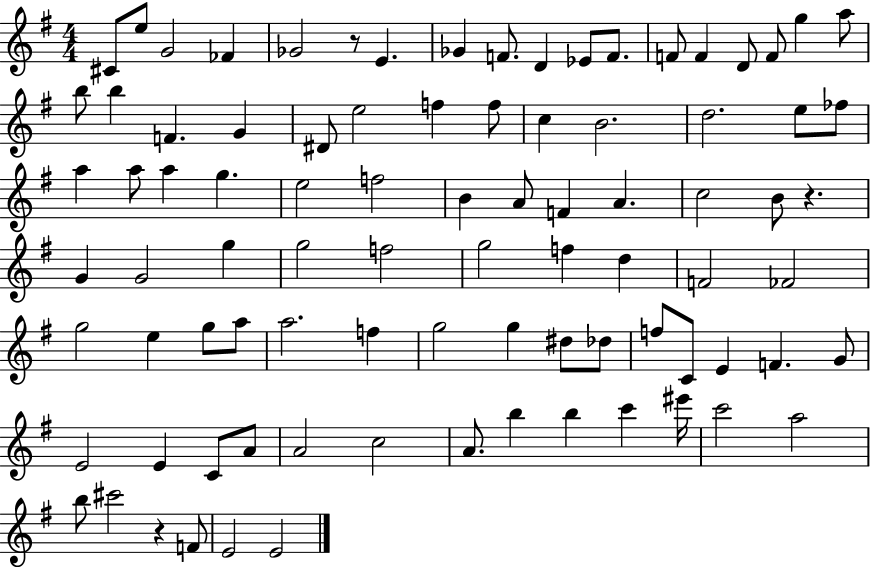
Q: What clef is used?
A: treble